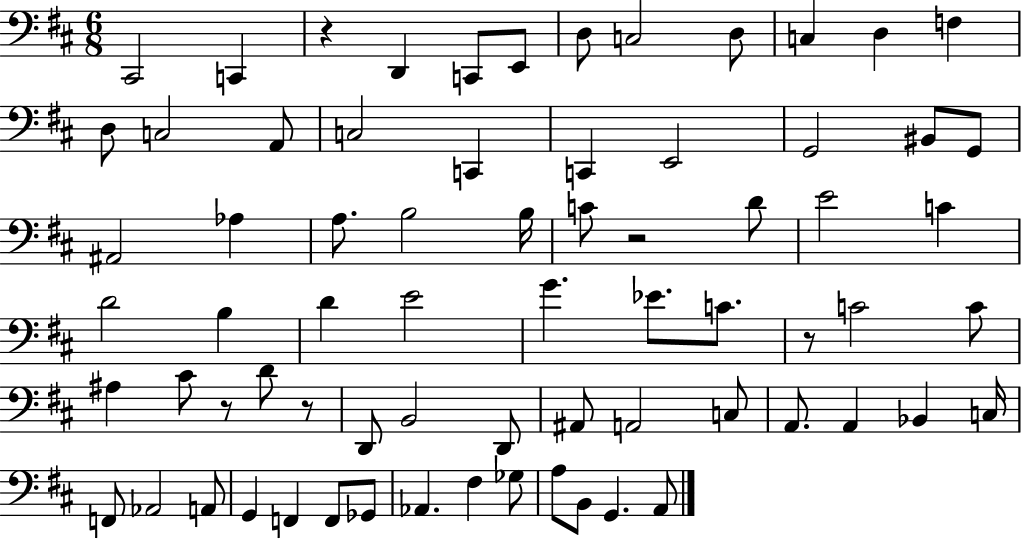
X:1
T:
M:6/8
L:1/8
K:D clef=bass
C,,4 =C,,2 | z2 D,,2 =C,, E,, | D, =C,4 D, | =C,2 D,2 =F,2 |
D, =C,4 A,, | =C,4 =C,,2 | =C,,2 E,,4 | G,,4 ^B,, G,, |
^A,,4 _A,2 | A,3/2 B,4 B,/2 | =C z4 D | E4 =C2 |
D4 B,2 | D2 E4 | G3 _E3/2 =C3/2 | z =C4 =C |
^A,2 C z D z | D,, B,,4 D,, | ^A,, =A,,4 =C, | A,,3/2 A,,2 _B,,2 =C,/2 |
=F,, _A,,4 =A,, | G,,2 =F,,2 =F,, _G,, | _A,,3 F,2 _G, | A, B,, G,,3 A,, |]